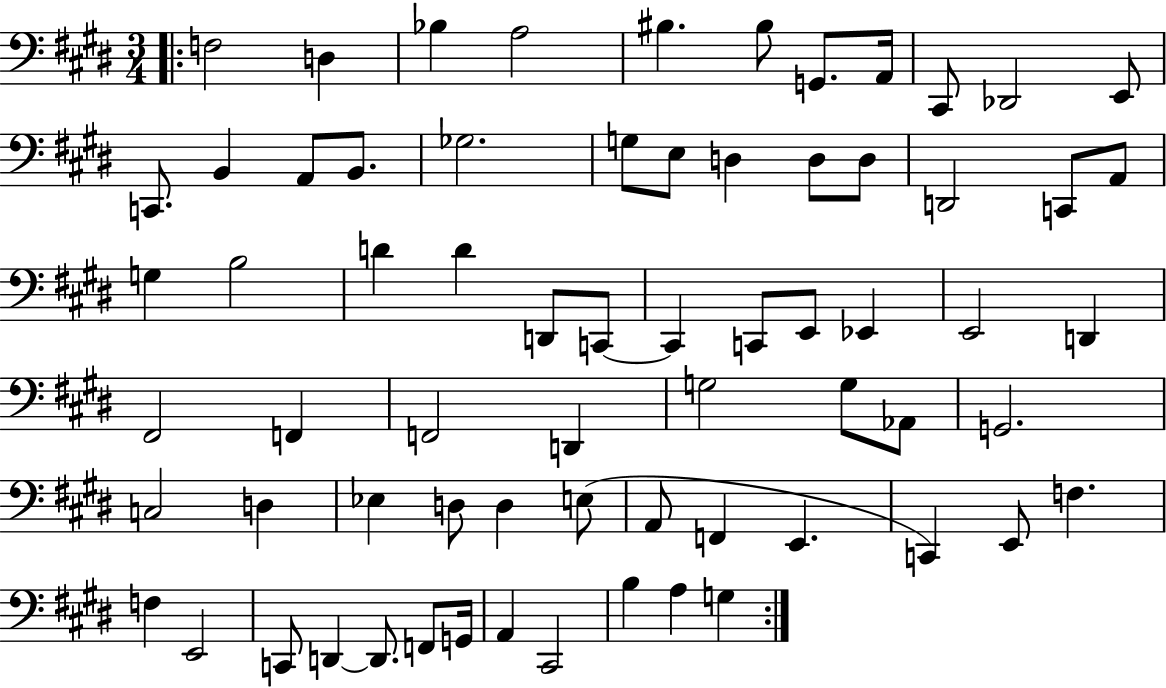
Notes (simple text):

F3/h D3/q Bb3/q A3/h B#3/q. B#3/e G2/e. A2/s C#2/e Db2/h E2/e C2/e. B2/q A2/e B2/e. Gb3/h. G3/e E3/e D3/q D3/e D3/e D2/h C2/e A2/e G3/q B3/h D4/q D4/q D2/e C2/e C2/q C2/e E2/e Eb2/q E2/h D2/q F#2/h F2/q F2/h D2/q G3/h G3/e Ab2/e G2/h. C3/h D3/q Eb3/q D3/e D3/q E3/e A2/e F2/q E2/q. C2/q E2/e F3/q. F3/q E2/h C2/e D2/q D2/e. F2/e G2/s A2/q C#2/h B3/q A3/q G3/q